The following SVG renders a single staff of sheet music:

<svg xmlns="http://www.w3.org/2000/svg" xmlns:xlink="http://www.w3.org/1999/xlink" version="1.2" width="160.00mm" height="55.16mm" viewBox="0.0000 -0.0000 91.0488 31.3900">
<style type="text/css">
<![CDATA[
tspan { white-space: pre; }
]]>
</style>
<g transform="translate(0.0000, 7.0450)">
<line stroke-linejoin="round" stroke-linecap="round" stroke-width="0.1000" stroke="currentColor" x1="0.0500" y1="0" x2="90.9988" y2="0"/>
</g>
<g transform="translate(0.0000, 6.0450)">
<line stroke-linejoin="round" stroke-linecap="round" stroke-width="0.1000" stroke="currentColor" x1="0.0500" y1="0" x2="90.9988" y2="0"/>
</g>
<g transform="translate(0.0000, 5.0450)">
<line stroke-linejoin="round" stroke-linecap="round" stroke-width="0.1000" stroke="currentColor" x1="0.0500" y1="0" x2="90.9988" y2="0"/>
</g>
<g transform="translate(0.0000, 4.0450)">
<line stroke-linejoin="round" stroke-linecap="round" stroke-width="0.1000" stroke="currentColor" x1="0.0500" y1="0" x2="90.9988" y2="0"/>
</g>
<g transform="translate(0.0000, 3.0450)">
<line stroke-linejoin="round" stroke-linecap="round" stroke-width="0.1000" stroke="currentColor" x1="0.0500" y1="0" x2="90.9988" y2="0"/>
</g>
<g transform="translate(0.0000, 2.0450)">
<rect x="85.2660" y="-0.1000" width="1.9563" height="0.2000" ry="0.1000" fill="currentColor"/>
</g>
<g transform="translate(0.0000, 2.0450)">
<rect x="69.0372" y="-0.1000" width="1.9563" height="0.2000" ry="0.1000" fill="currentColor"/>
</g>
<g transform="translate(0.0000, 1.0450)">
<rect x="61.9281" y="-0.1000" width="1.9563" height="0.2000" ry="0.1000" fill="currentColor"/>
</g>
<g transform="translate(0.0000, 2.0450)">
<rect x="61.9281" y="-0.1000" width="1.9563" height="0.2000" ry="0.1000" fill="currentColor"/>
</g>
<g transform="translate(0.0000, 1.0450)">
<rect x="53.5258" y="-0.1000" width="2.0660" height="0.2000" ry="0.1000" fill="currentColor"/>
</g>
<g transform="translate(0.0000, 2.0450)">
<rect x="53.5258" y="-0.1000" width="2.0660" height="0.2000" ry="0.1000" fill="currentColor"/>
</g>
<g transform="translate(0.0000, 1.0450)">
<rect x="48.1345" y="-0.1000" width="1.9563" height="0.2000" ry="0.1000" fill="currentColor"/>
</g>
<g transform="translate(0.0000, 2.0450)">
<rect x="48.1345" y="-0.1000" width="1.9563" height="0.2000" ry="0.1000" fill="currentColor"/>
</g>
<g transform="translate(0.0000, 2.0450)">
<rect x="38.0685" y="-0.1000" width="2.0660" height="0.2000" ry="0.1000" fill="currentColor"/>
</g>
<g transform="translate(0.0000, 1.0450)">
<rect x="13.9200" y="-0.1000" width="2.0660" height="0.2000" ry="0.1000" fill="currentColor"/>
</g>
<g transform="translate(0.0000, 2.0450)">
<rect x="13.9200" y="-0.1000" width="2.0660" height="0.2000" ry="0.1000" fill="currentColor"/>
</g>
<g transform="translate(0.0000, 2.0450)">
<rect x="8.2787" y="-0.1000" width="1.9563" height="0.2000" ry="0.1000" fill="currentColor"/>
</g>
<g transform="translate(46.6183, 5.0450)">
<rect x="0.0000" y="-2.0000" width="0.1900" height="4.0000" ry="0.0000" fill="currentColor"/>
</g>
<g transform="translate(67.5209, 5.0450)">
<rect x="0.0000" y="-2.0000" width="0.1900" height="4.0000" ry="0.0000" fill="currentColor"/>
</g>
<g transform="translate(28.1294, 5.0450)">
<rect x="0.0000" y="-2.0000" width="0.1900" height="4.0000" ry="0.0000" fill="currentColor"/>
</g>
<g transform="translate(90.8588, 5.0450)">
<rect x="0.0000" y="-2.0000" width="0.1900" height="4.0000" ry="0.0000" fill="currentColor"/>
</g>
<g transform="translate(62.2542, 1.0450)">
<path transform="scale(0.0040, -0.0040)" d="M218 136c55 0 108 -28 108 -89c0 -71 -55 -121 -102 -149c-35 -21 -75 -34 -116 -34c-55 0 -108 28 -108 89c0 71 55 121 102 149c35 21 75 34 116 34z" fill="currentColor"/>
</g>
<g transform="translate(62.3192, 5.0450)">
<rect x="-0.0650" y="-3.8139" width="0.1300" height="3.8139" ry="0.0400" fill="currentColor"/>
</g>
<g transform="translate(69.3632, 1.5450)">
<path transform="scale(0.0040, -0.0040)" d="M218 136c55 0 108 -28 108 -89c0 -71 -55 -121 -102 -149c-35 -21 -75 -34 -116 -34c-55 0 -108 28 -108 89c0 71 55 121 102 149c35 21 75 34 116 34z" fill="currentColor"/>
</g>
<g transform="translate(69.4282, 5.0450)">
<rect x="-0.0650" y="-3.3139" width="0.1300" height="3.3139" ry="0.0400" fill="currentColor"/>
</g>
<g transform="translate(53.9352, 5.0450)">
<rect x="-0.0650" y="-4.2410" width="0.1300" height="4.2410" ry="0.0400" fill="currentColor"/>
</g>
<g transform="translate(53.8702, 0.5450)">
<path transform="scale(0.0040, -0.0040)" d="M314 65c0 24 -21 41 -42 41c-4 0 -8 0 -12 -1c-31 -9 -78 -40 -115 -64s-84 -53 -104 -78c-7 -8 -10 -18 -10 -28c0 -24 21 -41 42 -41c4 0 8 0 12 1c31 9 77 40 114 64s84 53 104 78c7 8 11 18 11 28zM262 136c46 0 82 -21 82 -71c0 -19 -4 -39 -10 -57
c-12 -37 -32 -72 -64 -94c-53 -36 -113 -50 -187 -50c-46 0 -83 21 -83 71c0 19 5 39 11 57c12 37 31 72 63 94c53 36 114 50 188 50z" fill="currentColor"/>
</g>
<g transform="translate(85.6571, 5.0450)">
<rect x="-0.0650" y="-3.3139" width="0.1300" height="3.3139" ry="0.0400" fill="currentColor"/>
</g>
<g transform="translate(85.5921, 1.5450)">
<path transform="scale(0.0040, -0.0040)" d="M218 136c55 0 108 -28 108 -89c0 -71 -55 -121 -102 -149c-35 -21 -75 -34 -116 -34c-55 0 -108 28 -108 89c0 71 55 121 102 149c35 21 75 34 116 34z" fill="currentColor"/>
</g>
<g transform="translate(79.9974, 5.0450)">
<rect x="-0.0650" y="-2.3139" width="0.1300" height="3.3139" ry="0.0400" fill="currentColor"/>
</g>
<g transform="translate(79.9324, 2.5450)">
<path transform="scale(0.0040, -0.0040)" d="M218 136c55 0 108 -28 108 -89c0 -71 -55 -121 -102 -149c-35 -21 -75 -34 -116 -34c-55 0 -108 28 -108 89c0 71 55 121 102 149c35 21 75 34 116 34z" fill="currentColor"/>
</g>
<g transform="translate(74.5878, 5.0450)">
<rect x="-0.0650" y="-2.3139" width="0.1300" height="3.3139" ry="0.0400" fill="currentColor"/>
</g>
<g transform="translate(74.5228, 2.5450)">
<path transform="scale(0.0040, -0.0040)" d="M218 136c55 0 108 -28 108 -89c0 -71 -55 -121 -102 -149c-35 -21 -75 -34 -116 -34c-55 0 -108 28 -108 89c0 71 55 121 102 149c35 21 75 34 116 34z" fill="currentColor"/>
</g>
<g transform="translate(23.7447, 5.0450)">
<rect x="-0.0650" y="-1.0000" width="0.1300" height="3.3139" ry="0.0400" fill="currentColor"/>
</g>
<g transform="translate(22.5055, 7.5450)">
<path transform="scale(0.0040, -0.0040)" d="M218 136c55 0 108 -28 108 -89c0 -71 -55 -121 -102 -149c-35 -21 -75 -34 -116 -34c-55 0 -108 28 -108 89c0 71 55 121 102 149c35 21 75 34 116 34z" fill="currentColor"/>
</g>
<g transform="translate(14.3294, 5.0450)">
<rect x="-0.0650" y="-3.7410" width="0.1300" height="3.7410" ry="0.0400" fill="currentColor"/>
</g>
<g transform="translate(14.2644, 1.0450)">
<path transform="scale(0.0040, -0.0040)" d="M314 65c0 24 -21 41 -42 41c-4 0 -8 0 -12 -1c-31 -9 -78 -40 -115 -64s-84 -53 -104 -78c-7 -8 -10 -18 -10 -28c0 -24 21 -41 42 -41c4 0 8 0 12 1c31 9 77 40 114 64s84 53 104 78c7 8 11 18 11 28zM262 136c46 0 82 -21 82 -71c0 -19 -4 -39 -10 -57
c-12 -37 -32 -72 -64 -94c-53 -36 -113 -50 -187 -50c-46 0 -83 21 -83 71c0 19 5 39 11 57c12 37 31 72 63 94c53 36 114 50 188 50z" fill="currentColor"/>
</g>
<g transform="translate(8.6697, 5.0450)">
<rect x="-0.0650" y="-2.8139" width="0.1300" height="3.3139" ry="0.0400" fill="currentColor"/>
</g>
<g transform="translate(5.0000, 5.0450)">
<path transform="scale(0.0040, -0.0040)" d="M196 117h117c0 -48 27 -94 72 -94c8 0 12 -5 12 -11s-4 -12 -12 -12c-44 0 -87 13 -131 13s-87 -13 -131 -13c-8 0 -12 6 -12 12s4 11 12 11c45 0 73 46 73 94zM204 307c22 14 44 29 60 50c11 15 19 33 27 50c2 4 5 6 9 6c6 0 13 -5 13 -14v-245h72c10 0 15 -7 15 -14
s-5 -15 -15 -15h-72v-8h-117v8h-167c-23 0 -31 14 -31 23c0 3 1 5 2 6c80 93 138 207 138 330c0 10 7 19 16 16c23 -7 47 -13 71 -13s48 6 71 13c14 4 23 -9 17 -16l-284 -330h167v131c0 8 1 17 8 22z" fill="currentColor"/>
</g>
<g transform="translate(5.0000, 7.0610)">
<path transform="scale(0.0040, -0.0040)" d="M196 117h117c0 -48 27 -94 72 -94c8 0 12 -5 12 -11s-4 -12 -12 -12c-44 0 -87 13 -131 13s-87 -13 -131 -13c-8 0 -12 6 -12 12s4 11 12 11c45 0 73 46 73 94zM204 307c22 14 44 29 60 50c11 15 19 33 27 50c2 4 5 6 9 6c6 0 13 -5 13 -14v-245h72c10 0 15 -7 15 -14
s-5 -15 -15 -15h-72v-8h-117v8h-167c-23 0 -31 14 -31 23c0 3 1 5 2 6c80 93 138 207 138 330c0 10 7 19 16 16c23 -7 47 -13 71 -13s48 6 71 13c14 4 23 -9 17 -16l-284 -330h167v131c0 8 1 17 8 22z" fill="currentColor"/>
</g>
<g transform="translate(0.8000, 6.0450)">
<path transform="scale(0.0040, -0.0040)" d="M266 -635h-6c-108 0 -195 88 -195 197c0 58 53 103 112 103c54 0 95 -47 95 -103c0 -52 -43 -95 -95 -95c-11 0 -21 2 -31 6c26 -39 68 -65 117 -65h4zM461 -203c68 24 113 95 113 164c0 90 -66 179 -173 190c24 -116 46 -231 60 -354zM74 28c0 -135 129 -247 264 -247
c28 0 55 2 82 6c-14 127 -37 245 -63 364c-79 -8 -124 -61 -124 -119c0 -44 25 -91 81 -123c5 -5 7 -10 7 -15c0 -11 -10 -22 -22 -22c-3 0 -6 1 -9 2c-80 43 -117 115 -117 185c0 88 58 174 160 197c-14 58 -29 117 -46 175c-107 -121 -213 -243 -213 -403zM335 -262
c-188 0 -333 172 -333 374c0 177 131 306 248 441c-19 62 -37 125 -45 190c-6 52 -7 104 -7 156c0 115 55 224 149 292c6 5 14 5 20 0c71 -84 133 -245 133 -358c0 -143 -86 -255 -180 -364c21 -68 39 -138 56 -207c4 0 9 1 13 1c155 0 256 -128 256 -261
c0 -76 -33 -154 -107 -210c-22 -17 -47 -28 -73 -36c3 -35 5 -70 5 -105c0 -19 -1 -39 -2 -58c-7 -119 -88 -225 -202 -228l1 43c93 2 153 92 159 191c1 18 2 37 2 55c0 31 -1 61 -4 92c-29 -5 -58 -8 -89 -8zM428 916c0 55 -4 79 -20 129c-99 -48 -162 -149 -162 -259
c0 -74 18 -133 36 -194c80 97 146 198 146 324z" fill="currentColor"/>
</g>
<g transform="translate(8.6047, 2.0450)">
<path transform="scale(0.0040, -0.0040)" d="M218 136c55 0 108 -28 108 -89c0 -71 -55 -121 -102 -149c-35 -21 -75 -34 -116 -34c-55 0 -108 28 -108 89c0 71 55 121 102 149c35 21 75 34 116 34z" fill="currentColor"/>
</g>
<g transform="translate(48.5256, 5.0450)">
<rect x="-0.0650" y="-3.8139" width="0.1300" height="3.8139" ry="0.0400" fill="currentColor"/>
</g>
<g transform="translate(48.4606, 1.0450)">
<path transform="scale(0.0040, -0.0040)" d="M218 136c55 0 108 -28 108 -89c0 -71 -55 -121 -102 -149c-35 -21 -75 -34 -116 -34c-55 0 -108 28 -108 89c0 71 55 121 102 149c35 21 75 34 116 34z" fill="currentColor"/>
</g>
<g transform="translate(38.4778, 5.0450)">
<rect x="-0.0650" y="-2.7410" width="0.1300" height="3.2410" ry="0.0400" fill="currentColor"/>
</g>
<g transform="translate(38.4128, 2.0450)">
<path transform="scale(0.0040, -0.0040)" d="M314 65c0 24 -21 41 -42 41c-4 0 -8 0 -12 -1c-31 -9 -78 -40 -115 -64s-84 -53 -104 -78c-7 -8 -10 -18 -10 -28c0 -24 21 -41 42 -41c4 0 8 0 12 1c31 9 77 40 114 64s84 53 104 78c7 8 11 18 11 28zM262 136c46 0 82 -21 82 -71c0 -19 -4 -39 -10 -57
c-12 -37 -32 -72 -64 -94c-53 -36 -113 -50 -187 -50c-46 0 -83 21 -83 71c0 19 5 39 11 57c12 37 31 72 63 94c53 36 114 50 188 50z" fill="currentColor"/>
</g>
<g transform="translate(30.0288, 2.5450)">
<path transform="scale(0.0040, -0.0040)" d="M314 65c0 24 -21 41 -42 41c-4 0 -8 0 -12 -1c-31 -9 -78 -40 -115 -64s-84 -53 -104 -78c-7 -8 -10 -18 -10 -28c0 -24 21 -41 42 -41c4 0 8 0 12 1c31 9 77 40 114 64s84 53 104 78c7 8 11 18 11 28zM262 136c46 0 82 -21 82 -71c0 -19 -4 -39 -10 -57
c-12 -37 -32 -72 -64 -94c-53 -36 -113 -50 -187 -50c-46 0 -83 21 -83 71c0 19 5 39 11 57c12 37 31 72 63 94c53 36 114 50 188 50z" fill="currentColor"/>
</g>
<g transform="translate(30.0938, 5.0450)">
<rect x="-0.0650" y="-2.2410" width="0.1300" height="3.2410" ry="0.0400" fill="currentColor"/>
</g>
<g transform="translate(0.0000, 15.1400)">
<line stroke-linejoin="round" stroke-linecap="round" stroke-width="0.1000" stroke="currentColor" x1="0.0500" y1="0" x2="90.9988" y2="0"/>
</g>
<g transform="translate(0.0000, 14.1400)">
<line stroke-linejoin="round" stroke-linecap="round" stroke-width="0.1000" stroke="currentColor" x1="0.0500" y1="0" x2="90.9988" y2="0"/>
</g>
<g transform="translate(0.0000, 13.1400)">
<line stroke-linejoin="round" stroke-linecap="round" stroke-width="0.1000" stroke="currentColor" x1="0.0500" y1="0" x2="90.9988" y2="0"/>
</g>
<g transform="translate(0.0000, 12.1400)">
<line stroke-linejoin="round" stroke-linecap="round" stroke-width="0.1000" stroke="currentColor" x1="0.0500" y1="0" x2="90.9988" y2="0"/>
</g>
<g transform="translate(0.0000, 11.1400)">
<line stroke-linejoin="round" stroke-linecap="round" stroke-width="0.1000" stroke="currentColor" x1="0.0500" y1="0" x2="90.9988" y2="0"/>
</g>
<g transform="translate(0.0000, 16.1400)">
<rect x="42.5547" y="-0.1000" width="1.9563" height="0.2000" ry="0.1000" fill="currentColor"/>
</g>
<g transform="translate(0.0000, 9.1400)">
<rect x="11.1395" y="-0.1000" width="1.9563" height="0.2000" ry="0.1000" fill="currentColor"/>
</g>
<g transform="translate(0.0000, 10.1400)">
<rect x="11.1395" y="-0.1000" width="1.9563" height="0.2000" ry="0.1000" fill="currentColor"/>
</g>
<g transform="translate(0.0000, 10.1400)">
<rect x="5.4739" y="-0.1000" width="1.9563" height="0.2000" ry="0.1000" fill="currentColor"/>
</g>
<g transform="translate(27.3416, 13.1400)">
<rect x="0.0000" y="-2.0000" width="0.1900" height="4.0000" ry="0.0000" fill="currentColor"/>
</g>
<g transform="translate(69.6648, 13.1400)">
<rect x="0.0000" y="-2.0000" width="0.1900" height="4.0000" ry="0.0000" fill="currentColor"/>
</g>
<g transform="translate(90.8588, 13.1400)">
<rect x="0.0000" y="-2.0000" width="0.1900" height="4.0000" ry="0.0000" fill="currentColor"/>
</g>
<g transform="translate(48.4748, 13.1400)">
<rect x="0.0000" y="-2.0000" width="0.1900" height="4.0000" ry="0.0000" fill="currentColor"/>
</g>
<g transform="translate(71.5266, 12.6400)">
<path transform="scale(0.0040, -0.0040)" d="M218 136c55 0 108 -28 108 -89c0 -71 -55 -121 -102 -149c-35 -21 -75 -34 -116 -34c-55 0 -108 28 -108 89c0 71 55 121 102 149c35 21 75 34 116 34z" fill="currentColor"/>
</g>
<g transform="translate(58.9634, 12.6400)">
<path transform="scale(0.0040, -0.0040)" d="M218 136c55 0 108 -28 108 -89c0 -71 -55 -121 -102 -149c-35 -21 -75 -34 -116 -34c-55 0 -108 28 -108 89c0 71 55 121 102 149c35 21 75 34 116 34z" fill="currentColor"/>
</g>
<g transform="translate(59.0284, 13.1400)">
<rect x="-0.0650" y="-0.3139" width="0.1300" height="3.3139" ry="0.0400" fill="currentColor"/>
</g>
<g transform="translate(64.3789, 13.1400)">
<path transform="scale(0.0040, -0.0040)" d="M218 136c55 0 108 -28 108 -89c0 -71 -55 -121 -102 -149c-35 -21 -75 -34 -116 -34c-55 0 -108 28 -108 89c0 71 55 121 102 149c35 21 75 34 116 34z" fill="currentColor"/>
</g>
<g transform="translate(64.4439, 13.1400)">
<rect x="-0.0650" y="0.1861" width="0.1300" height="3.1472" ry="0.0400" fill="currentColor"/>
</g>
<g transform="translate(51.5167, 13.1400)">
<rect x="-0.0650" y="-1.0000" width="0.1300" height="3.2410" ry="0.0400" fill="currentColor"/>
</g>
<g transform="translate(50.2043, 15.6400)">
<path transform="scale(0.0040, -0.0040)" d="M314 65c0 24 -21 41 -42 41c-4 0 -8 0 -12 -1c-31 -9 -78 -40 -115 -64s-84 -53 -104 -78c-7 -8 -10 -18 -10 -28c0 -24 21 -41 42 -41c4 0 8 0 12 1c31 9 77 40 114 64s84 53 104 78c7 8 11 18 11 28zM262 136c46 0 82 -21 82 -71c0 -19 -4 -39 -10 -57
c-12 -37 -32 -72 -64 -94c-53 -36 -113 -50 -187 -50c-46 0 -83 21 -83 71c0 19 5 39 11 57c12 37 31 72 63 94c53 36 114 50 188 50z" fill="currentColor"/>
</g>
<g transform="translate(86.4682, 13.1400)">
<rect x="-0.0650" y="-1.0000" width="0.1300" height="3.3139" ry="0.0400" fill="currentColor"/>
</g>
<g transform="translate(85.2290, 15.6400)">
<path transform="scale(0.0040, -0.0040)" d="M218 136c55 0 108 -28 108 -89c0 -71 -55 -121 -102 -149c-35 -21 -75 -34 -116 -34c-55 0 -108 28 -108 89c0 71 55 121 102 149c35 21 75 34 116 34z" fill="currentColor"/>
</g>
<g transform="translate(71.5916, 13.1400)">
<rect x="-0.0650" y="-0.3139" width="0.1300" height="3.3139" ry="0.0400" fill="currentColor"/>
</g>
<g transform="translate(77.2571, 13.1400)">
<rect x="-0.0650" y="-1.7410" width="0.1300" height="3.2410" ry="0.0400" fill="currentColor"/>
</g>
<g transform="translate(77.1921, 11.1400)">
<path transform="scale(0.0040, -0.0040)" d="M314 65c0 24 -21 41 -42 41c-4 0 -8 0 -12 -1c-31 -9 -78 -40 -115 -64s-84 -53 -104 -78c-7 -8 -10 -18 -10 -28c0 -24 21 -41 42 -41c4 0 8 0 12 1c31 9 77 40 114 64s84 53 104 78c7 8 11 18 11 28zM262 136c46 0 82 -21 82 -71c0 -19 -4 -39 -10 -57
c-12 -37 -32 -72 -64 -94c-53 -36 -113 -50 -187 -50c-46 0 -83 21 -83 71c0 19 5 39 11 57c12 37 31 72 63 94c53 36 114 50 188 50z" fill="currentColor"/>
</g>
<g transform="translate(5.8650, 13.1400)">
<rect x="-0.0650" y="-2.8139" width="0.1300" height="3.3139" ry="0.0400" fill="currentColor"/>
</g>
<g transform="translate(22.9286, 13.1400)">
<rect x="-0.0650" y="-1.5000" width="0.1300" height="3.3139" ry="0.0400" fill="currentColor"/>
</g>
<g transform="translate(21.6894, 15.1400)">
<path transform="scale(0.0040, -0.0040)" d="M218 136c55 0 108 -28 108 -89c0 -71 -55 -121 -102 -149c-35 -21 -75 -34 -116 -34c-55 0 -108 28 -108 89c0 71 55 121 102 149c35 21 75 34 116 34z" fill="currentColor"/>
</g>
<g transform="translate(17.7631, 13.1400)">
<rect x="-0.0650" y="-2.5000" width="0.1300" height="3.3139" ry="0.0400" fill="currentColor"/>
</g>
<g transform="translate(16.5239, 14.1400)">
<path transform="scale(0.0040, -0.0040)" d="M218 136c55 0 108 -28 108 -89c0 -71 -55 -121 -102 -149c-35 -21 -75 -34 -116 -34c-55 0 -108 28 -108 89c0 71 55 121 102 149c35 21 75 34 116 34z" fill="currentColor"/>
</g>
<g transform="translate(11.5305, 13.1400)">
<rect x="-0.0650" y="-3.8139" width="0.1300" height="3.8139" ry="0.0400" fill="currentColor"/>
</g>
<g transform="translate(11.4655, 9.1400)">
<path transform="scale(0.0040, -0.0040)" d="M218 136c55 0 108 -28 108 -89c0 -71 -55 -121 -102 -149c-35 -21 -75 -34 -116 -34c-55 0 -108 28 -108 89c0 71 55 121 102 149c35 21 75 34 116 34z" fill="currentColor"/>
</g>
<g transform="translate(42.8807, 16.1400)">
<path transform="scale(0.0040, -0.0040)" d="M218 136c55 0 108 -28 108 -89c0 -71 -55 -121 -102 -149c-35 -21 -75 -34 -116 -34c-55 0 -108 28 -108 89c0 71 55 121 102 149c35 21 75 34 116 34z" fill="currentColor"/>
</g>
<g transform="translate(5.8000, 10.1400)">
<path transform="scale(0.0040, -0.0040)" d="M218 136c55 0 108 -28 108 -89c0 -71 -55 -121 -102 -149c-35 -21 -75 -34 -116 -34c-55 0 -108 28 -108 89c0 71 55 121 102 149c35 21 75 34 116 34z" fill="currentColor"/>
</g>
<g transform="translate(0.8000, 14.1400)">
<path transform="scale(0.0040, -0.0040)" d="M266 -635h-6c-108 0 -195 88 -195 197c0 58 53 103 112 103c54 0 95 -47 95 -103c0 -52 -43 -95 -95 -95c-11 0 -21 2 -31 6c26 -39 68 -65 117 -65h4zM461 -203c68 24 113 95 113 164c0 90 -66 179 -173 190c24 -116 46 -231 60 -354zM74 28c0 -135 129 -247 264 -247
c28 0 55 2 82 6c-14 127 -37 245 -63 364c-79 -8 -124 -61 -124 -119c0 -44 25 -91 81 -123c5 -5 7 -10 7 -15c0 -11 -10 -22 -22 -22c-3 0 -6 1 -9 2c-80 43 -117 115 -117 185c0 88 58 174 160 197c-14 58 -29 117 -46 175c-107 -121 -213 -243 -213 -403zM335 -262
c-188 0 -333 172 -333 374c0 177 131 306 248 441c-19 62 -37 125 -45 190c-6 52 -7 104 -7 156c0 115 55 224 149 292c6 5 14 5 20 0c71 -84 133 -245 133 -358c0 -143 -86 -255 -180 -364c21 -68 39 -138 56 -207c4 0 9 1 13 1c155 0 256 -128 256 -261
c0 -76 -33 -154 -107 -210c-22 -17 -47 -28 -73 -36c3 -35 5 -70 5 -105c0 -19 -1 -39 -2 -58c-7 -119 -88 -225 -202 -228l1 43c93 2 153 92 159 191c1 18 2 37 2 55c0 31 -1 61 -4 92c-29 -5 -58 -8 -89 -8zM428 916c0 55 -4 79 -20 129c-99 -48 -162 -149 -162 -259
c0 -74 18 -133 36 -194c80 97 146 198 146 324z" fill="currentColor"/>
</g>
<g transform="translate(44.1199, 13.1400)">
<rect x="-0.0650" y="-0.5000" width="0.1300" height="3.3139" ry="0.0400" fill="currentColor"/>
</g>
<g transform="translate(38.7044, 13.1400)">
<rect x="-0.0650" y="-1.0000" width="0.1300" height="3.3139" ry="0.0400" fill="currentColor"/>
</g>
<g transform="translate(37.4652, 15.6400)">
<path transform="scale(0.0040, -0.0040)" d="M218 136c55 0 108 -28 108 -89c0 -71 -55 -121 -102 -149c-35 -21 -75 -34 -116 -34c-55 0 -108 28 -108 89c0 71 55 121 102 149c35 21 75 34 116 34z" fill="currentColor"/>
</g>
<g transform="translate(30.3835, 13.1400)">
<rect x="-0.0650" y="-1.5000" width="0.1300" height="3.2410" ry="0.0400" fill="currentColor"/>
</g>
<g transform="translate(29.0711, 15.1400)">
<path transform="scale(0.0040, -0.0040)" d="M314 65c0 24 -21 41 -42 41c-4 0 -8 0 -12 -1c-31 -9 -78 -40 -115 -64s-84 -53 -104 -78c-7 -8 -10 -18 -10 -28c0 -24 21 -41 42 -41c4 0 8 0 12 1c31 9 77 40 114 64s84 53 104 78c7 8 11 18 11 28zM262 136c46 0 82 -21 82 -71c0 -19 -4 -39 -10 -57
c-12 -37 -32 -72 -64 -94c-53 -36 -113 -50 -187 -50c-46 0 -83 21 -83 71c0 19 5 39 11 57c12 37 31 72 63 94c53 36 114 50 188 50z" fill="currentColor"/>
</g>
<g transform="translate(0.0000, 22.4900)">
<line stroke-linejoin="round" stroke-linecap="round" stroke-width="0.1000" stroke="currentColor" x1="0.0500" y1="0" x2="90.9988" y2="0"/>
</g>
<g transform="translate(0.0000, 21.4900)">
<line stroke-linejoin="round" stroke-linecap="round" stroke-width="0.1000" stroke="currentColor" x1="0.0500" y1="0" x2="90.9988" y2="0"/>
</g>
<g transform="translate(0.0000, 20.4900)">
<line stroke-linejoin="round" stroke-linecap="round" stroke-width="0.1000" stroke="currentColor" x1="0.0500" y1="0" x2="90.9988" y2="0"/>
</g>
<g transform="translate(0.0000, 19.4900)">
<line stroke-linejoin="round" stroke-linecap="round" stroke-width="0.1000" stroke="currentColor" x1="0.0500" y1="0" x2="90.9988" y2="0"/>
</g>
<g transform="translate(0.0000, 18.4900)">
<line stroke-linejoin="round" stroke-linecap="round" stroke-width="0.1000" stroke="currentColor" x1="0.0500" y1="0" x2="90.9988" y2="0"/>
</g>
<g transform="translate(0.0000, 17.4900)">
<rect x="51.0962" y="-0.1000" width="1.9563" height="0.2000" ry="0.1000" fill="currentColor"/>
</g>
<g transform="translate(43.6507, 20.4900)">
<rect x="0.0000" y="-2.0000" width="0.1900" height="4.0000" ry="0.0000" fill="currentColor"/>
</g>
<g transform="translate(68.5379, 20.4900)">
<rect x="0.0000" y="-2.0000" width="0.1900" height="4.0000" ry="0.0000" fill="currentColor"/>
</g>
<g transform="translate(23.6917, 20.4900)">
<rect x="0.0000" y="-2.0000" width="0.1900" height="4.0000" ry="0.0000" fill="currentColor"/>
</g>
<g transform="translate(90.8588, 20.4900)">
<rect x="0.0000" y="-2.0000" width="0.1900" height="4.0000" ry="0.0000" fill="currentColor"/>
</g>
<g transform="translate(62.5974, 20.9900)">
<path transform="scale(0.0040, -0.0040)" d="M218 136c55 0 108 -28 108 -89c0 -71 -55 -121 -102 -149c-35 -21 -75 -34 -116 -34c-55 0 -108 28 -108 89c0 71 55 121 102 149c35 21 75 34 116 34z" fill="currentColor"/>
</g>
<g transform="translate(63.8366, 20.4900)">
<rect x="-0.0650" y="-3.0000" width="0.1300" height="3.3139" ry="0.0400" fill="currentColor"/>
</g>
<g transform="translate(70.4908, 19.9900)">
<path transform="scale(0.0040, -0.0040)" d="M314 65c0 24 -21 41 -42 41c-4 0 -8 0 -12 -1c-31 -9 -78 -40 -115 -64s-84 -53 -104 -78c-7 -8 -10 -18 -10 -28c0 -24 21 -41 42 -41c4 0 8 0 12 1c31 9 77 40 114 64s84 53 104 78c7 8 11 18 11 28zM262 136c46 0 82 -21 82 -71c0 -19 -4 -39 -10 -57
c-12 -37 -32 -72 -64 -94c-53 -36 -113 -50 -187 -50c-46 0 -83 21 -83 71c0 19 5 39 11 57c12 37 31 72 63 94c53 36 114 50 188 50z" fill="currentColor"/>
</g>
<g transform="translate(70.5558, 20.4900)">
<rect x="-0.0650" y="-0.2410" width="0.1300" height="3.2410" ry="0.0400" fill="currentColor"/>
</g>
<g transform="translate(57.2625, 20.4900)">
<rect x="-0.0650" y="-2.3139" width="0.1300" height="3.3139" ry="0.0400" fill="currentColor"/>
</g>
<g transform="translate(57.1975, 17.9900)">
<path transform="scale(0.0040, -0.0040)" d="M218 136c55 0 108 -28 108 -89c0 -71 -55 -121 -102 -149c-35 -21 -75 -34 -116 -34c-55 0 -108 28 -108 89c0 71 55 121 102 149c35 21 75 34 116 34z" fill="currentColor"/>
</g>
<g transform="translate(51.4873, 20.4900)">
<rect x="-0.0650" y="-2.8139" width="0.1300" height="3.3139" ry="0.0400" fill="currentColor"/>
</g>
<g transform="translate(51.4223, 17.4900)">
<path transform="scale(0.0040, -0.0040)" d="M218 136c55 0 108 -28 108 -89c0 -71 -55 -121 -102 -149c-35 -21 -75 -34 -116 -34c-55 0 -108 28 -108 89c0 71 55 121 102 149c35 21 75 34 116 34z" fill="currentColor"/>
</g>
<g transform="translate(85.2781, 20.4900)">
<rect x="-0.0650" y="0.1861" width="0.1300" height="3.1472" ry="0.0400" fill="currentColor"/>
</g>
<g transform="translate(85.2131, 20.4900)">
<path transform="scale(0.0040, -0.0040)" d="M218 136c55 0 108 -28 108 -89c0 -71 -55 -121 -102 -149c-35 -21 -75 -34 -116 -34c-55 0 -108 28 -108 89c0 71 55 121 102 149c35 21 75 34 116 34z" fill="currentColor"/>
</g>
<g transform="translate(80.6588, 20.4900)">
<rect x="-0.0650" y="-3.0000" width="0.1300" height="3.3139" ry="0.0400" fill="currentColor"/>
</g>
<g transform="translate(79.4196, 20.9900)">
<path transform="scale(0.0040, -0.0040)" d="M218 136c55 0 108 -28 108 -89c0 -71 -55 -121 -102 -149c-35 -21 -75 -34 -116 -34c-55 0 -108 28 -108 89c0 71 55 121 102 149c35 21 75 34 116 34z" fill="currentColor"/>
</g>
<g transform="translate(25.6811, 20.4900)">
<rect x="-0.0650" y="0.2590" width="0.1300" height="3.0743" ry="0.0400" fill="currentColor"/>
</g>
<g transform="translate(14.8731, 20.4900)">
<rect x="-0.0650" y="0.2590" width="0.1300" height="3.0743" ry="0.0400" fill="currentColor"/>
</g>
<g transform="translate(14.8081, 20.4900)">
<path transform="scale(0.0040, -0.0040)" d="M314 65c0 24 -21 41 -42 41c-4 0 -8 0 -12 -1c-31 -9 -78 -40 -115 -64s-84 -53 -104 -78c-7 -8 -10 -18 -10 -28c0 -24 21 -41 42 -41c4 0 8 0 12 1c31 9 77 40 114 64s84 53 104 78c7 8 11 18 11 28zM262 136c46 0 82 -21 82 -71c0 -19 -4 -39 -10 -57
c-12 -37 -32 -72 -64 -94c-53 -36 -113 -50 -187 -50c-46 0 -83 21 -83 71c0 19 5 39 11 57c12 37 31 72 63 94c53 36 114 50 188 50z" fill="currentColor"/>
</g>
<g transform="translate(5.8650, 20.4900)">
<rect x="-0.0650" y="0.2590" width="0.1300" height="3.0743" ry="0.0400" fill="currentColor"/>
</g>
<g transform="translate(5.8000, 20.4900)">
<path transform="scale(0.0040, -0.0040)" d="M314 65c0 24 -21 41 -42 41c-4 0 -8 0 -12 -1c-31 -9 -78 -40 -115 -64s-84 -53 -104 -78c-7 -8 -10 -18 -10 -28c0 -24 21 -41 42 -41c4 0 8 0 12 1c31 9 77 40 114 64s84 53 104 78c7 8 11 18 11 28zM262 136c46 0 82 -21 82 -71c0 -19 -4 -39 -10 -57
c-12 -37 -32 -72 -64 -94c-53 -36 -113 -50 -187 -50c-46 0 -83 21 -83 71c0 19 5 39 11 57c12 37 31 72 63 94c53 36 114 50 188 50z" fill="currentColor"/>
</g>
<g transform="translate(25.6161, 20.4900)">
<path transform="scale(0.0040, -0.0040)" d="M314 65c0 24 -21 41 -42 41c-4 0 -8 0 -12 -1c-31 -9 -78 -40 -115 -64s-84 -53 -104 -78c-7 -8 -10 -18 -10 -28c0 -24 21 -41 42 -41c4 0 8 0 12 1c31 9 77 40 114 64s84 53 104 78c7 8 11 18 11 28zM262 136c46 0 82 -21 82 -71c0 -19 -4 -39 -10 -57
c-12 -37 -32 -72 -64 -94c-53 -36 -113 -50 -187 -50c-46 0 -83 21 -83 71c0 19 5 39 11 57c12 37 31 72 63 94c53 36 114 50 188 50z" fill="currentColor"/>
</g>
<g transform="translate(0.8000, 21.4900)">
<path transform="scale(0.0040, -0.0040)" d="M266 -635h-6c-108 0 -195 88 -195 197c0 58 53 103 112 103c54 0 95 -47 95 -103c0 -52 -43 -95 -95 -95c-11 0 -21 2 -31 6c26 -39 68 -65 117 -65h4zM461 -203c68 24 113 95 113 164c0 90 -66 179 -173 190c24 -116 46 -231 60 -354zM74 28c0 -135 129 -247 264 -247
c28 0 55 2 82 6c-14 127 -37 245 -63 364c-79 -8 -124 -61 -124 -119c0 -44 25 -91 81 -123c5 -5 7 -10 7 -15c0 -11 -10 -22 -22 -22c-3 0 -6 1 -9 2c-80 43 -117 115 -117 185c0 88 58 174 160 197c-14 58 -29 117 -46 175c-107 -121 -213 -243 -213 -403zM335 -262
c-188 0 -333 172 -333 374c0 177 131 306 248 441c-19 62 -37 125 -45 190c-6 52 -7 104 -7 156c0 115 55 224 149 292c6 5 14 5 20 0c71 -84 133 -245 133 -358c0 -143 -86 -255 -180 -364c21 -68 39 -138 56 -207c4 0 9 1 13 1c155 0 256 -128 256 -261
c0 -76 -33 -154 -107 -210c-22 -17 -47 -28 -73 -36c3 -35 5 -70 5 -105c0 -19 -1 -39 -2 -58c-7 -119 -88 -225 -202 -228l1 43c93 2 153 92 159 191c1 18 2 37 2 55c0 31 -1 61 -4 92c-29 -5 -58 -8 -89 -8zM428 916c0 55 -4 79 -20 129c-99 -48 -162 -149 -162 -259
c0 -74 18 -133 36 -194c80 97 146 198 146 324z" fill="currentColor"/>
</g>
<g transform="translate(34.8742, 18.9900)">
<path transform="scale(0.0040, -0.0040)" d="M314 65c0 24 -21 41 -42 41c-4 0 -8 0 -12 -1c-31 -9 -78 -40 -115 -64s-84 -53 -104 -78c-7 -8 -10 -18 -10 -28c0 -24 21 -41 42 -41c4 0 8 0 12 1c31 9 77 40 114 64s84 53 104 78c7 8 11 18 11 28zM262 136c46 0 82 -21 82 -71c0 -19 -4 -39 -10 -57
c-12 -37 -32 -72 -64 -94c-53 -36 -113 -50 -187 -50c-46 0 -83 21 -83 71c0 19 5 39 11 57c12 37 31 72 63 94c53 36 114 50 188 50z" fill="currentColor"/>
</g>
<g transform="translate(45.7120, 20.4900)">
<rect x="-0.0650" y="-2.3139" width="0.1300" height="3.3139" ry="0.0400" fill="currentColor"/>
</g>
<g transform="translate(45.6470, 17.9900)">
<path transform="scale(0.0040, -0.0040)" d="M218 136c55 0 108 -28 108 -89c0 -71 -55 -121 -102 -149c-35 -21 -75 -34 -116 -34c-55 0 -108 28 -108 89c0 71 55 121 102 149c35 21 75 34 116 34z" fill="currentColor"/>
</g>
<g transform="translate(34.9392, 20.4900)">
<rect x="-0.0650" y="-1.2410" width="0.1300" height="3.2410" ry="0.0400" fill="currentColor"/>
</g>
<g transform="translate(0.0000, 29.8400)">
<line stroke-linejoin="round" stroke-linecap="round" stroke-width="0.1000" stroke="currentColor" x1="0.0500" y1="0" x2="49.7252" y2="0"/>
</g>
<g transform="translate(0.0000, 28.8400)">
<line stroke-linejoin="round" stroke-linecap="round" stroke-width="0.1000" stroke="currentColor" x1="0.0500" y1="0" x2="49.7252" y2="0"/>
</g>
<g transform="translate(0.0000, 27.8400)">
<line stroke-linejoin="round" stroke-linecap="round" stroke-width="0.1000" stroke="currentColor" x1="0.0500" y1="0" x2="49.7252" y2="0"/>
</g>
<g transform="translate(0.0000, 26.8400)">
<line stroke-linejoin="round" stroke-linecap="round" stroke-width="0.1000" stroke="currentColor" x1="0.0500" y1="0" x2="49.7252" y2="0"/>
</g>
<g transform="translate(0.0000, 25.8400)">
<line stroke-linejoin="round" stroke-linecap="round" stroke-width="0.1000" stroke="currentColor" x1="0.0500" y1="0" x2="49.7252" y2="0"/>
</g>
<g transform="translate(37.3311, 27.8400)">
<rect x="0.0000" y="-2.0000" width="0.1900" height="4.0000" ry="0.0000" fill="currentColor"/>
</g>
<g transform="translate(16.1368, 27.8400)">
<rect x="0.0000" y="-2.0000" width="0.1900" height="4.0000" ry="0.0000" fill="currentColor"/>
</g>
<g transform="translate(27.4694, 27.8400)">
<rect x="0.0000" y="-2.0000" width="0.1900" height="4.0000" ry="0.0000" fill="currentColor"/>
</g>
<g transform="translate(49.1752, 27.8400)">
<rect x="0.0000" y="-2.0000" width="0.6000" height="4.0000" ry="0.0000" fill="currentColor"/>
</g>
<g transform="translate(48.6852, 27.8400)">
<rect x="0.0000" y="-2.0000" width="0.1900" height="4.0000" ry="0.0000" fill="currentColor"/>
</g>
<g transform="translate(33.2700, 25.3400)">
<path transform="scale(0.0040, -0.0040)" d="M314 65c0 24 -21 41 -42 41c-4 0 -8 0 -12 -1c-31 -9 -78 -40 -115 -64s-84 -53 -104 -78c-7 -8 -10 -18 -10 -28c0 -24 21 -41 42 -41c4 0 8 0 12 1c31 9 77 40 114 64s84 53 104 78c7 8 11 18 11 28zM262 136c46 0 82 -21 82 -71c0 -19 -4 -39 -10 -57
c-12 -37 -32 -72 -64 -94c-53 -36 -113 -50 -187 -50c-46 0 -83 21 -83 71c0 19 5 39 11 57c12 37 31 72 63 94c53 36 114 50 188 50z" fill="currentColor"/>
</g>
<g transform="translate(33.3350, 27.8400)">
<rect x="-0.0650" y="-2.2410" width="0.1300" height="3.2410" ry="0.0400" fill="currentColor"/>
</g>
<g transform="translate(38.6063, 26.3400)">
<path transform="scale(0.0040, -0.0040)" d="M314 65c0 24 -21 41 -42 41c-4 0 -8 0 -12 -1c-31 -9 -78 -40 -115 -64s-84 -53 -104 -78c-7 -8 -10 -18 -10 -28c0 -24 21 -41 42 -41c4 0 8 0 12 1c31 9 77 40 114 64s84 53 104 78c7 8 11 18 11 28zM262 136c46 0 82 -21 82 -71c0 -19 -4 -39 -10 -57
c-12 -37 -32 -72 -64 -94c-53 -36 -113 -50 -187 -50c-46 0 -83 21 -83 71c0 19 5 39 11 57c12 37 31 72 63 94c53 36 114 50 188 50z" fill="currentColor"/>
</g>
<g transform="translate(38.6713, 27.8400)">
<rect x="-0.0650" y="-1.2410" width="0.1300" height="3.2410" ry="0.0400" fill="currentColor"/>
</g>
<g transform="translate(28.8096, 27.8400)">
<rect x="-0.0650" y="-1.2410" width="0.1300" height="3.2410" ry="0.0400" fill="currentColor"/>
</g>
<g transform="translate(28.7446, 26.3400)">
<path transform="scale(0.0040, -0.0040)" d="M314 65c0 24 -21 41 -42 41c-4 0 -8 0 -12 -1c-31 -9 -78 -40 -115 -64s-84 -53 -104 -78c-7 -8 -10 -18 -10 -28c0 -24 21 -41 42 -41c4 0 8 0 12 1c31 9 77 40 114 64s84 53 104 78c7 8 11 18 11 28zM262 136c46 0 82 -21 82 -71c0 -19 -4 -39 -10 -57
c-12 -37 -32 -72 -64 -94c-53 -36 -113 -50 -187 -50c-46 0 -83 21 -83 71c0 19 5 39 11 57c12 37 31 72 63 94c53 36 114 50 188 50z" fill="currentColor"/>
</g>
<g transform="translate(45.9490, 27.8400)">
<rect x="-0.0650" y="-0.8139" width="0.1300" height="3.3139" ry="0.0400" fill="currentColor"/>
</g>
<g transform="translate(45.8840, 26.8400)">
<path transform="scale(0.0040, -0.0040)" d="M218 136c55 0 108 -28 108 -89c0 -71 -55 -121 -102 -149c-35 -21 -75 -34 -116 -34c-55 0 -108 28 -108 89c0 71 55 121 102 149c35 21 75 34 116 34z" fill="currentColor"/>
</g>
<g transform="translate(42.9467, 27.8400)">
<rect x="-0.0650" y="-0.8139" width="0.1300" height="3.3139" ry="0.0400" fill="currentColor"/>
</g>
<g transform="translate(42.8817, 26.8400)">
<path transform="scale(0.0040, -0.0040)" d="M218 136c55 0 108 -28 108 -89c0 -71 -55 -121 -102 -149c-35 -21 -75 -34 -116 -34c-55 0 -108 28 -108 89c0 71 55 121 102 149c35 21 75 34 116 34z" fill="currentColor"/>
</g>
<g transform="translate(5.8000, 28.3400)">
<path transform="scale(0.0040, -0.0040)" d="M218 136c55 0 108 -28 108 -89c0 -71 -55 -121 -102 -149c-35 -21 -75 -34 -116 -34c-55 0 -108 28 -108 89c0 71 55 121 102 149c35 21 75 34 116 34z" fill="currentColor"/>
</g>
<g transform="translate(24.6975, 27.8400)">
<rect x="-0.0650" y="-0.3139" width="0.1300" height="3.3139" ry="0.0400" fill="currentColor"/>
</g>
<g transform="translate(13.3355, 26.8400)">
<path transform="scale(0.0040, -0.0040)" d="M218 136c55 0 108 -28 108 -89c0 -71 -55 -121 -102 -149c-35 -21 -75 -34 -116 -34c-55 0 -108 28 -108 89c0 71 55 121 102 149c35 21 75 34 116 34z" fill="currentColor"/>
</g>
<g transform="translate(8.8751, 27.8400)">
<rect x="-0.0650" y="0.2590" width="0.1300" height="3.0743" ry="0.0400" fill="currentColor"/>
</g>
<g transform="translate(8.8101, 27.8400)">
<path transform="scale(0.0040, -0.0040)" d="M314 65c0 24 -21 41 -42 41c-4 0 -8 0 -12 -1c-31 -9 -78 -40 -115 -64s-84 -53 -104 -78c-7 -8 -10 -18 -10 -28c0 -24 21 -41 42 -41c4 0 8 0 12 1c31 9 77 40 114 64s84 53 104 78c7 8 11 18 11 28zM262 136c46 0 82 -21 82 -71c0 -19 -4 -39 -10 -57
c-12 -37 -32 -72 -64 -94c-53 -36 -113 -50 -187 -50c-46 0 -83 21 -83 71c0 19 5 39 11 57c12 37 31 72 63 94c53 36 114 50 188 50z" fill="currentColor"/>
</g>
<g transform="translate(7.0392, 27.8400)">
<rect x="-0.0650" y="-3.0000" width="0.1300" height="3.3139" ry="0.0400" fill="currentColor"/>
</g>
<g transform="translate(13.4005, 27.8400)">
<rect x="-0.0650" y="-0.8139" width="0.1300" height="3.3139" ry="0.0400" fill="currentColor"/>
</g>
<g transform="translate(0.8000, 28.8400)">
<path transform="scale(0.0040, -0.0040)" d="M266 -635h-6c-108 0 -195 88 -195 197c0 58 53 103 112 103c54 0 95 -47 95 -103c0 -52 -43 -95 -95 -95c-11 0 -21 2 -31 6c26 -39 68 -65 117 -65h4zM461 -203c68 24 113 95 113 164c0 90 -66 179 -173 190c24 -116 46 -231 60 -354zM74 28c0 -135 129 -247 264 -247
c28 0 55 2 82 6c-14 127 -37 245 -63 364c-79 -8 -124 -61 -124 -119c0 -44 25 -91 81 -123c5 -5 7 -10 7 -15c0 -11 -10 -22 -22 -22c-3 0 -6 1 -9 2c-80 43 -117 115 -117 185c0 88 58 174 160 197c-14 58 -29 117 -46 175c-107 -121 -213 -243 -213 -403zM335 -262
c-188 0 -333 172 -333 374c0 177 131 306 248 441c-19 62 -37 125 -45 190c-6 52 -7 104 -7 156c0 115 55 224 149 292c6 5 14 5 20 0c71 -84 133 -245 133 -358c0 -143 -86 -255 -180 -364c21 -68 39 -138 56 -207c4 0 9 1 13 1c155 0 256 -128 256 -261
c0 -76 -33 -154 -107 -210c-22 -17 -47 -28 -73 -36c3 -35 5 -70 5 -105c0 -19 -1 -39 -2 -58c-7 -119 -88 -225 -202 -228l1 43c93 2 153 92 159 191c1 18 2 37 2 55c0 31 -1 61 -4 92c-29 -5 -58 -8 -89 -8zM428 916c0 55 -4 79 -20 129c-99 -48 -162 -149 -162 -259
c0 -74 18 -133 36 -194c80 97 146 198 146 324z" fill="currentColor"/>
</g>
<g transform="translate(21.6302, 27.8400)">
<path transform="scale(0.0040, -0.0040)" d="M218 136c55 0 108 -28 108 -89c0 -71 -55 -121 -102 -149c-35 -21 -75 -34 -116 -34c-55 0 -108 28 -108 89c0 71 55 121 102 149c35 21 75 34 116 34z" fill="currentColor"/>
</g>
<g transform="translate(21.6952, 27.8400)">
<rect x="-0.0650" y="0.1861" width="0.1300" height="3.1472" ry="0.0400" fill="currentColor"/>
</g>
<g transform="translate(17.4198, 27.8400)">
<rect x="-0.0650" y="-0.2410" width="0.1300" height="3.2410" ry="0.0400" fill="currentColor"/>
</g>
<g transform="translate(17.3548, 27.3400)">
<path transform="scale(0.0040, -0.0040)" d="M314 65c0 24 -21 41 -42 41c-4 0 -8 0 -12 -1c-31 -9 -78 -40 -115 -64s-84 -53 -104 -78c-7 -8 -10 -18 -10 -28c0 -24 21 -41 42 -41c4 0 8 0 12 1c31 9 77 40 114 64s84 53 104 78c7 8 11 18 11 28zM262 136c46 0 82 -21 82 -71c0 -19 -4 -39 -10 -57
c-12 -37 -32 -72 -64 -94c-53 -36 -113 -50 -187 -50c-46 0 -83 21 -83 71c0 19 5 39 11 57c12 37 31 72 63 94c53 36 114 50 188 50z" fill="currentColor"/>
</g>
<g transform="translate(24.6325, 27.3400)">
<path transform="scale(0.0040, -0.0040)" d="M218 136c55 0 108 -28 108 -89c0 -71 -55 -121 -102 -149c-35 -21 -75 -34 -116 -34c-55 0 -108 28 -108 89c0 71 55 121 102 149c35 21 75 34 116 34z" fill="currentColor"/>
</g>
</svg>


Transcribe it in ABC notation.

X:1
T:
M:4/4
L:1/8
K:C
a2 c'4 D2 | g4 a4 | c'2 d'4 c'2 | b2 g2 g2 b2 |
a2 c'2 G2 E2 | E4 D2 C2 | D4 c2 B2 | c2 f4 D2 |
B4 B4 | B4 e4 | g2 a2 g2 A2 | c4 A2 B2 |
A2 B4 d2 | c4 B2 c2 | e4 g4 | e4 d2 d2 |]